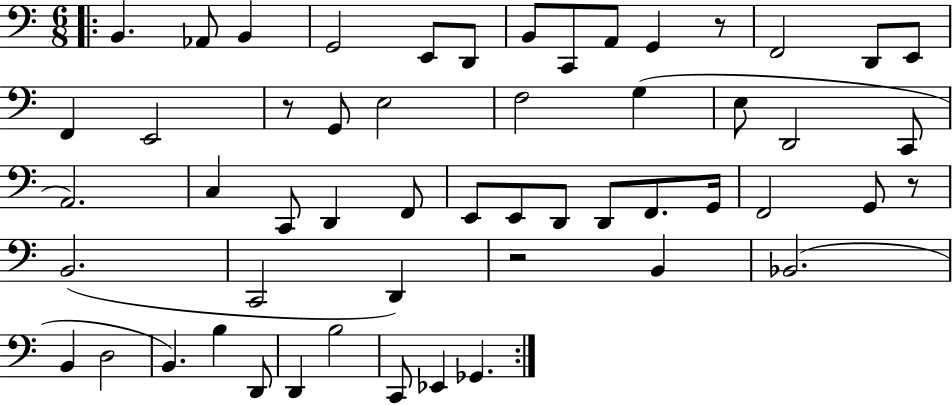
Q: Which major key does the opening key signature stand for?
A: C major